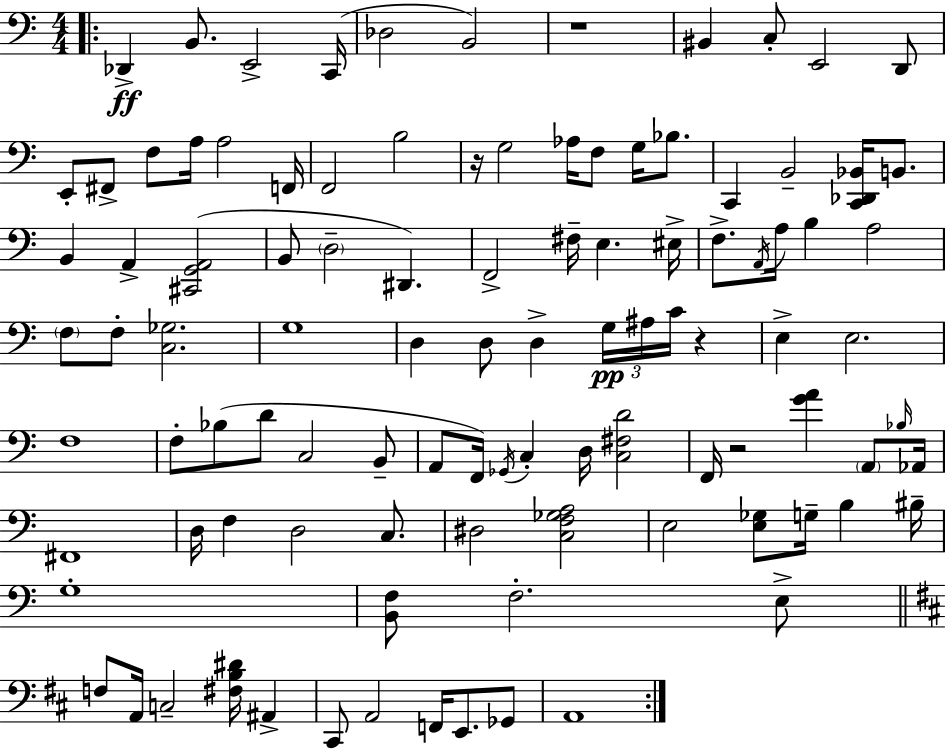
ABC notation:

X:1
T:
M:4/4
L:1/8
K:C clef=bass
|: !ff!!accent!_D,,2 B,,3/2 !accent!E,,4 (C,,/2 | _D,4 B,,4) | z8 | ^B,,2 .C, E,,4 D,, |
.E,, !accent!^F,, =F, A,/2 A,4 =F,,/2 | F,,4 B,4 | z/2 G,4 _A,/2 F, G,/2 _B,3/2 | C,,2 !tenuto!B,,4 [C,,_D,,_B,,]/2 =B,,3/2 |
B,,2 !accent!A,,2 ([^C,,G,,A,,]4 | B,, !tenuto!D,4 ^D,,3) | !accent!F,,4 !tenuto!^F,/2 E,3 !accent!^E,/2 | !accent!F,3/2 {/A,,/2} A,/2 B,2 A,4 |
F, .F, [C,_G,]6 | G,8 | D,2 D, !accent!D,2 (3!pp!G,/2 ^A,/2 C/2 z2 | !accent!E,2 E,6 |
F,8 | .F, (_B, D C,4 !tenuto!=B,, | A,, F,,/2) {/_G,,/2} .C,2 D,/2 [C,^F,D]4 | F,,/2 z4 [GA]2 A,, {_B,/2} _A,,/2 |
^F,,8 | D,/2 F,2 D,4 C,3/2 | ^D,4 [C,F,_G,A,]4 | E,4 [E,_G,] !tenuto!=G,/2 B,2 !tenuto!^B,/2 |
.G,8 | [B,,F,] .F,6 !accent!E, ||
K:Bm clef=bass
=F, A,,/2 !tenuto!=C,4 [^F,B,^D]/2 !accent!^A,,2 | C,, A,,4 =F,,/2 E,,3/2 _G,, | A,,8 :|